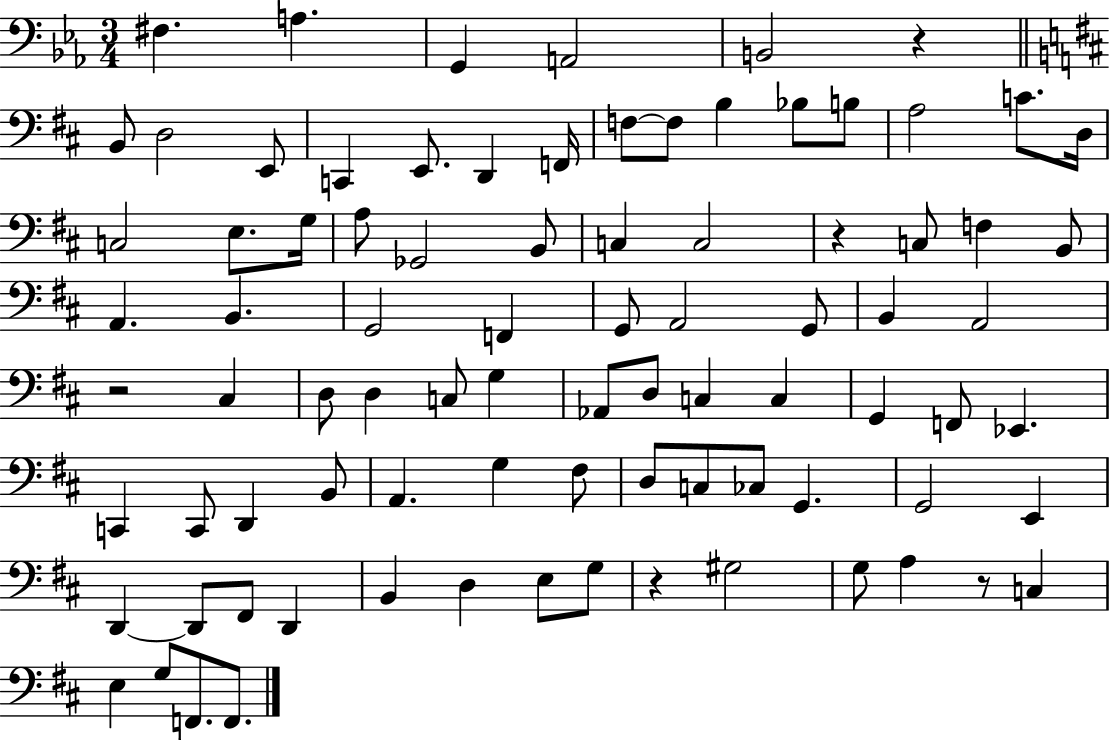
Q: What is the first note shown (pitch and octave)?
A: F#3